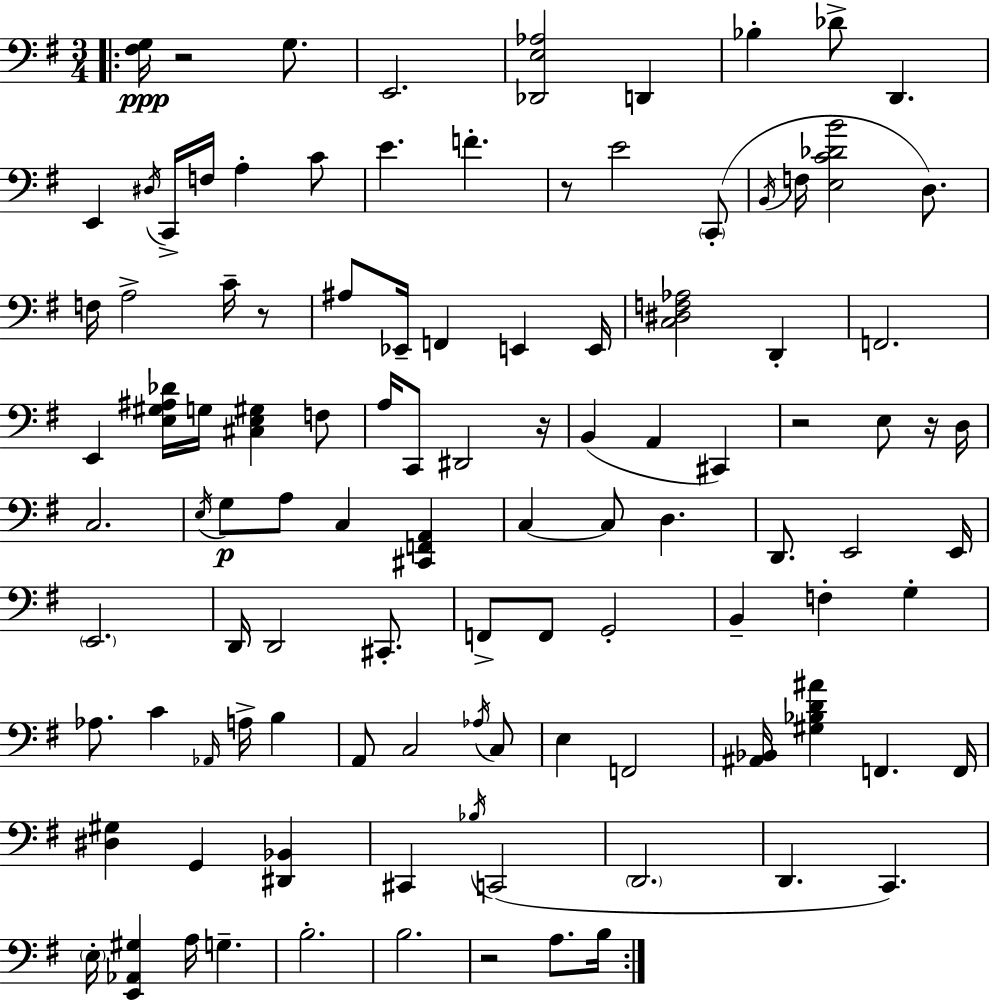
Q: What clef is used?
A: bass